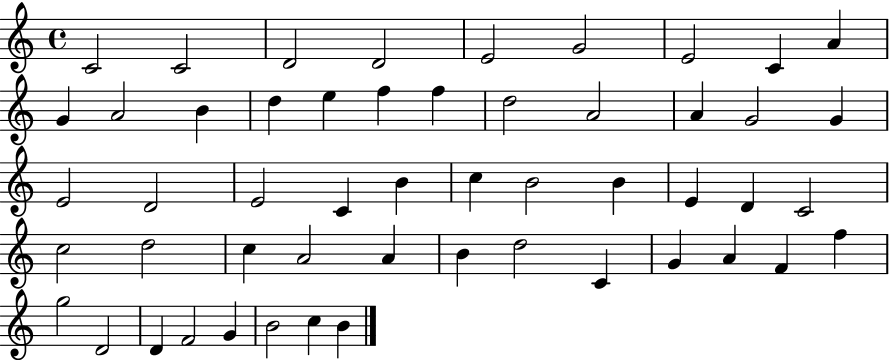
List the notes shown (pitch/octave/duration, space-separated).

C4/h C4/h D4/h D4/h E4/h G4/h E4/h C4/q A4/q G4/q A4/h B4/q D5/q E5/q F5/q F5/q D5/h A4/h A4/q G4/h G4/q E4/h D4/h E4/h C4/q B4/q C5/q B4/h B4/q E4/q D4/q C4/h C5/h D5/h C5/q A4/h A4/q B4/q D5/h C4/q G4/q A4/q F4/q F5/q G5/h D4/h D4/q F4/h G4/q B4/h C5/q B4/q